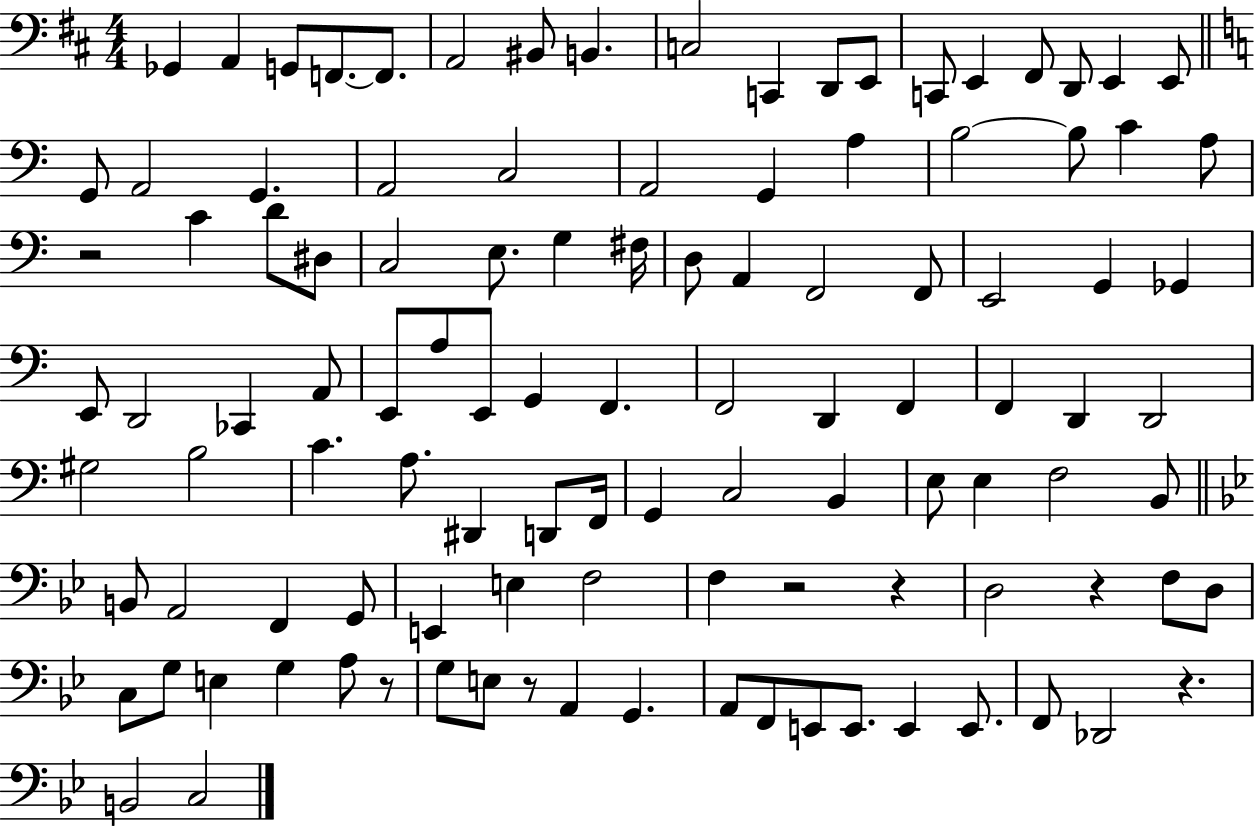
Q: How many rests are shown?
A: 7